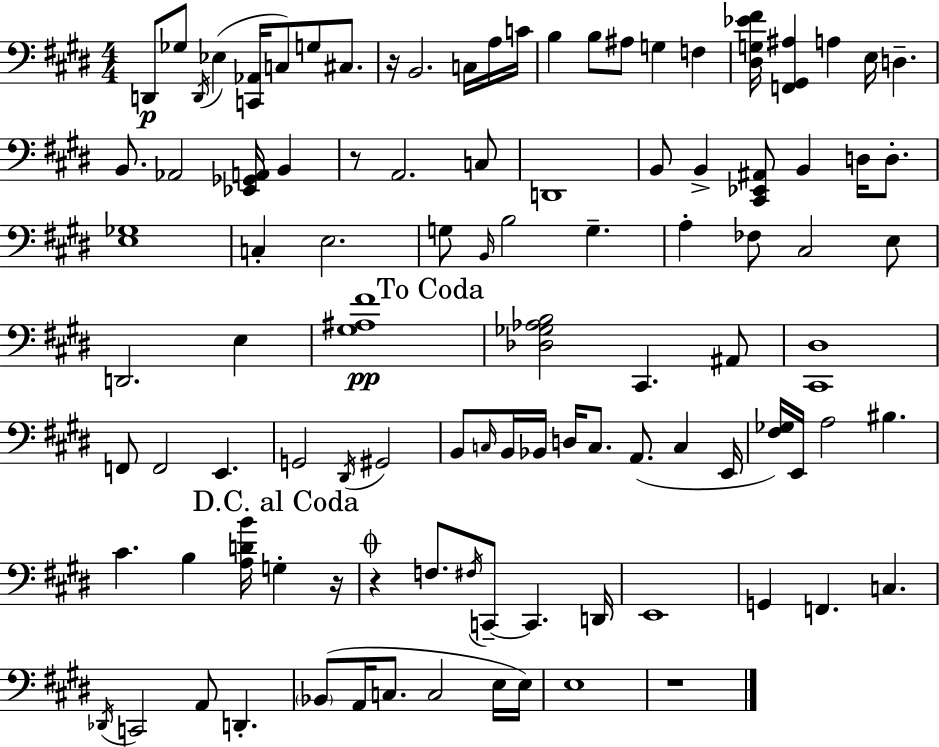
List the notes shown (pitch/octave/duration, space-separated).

D2/e Gb3/e {D2/s} Eb3/q [C2,Ab2]/s C3/e G3/e C#3/e. R/s B2/h. C3/s A3/s C4/s B3/q B3/e A#3/e G3/q F3/q [D#3,G3,Eb4,F#4]/s [F2,G#2,A#3]/q A3/q E3/s D3/q. B2/e. Ab2/h [Eb2,Gb2,A2]/s B2/q R/e A2/h. C3/e D2/w B2/e B2/q [C#2,Eb2,A#2]/e B2/q D3/s D3/e. [E3,Gb3]/w C3/q E3/h. G3/e {B2/s} B3/h G3/q. A3/q Fb3/e C#3/h E3/e D2/h. E3/q [G#3,A#3,F#4]/w [Db3,Gb3,Ab3,B3]/h C#2/q. A#2/e [C#2,D#3]/w F2/e F2/h E2/q. G2/h {D#2/s} G#2/h B2/e {C3/s} B2/s Bb2/s D3/s C3/e. A2/e. C3/q E2/s [F#3,Gb3]/s E2/s A3/h B#3/q. C#4/q. B3/q [A3,D4,B4]/s G3/q R/s R/q F3/e. {F#3/s} C2/e C2/q. D2/s E2/w G2/q F2/q. C3/q. {Db2/s} C2/h A2/e D2/q. Bb2/e A2/s C3/e. C3/h E3/s E3/s E3/w R/w